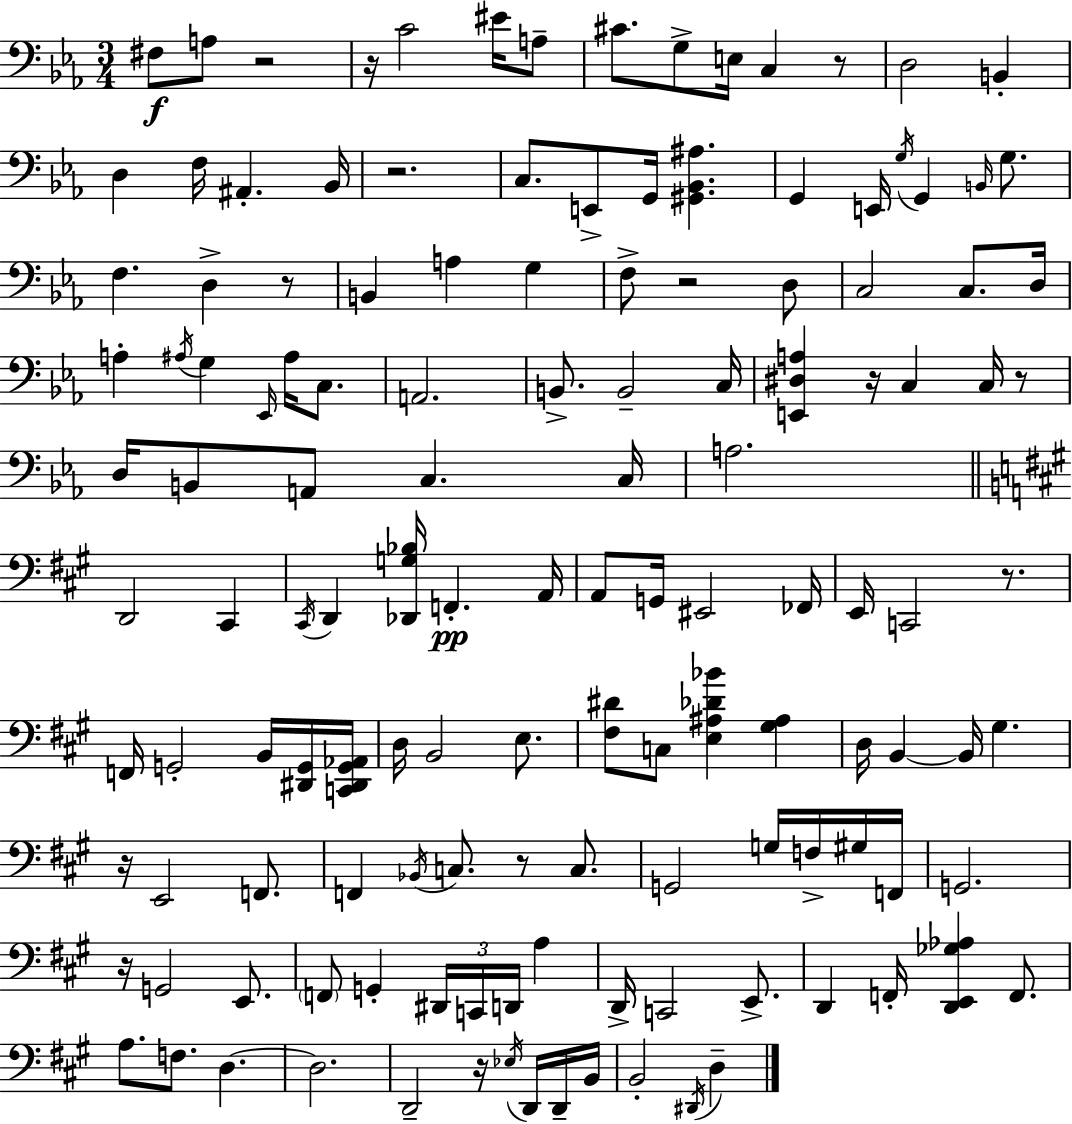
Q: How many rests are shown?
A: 13